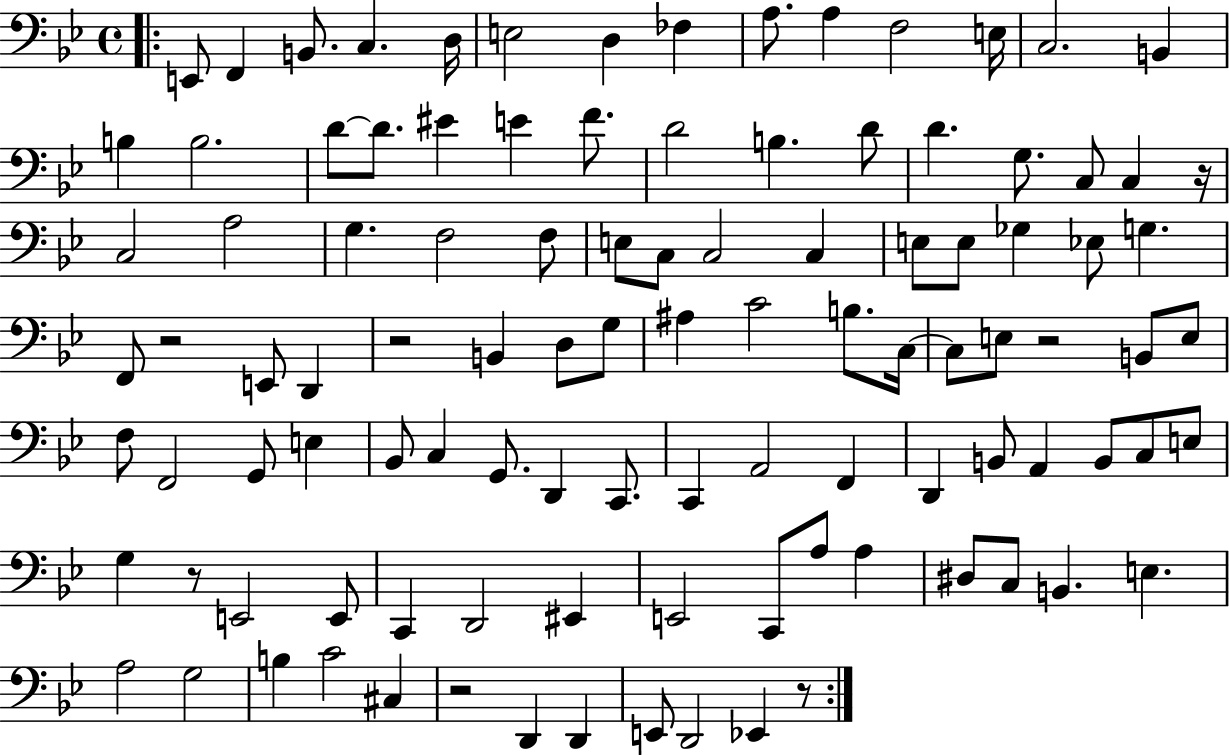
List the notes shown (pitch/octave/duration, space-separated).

E2/e F2/q B2/e. C3/q. D3/s E3/h D3/q Fb3/q A3/e. A3/q F3/h E3/s C3/h. B2/q B3/q B3/h. D4/e D4/e. E#4/q E4/q F4/e. D4/h B3/q. D4/e D4/q. G3/e. C3/e C3/q R/s C3/h A3/h G3/q. F3/h F3/e E3/e C3/e C3/h C3/q E3/e E3/e Gb3/q Eb3/e G3/q. F2/e R/h E2/e D2/q R/h B2/q D3/e G3/e A#3/q C4/h B3/e. C3/s C3/e E3/e R/h B2/e E3/e F3/e F2/h G2/e E3/q Bb2/e C3/q G2/e. D2/q C2/e. C2/q A2/h F2/q D2/q B2/e A2/q B2/e C3/e E3/e G3/q R/e E2/h E2/e C2/q D2/h E#2/q E2/h C2/e A3/e A3/q D#3/e C3/e B2/q. E3/q. A3/h G3/h B3/q C4/h C#3/q R/h D2/q D2/q E2/e D2/h Eb2/q R/e